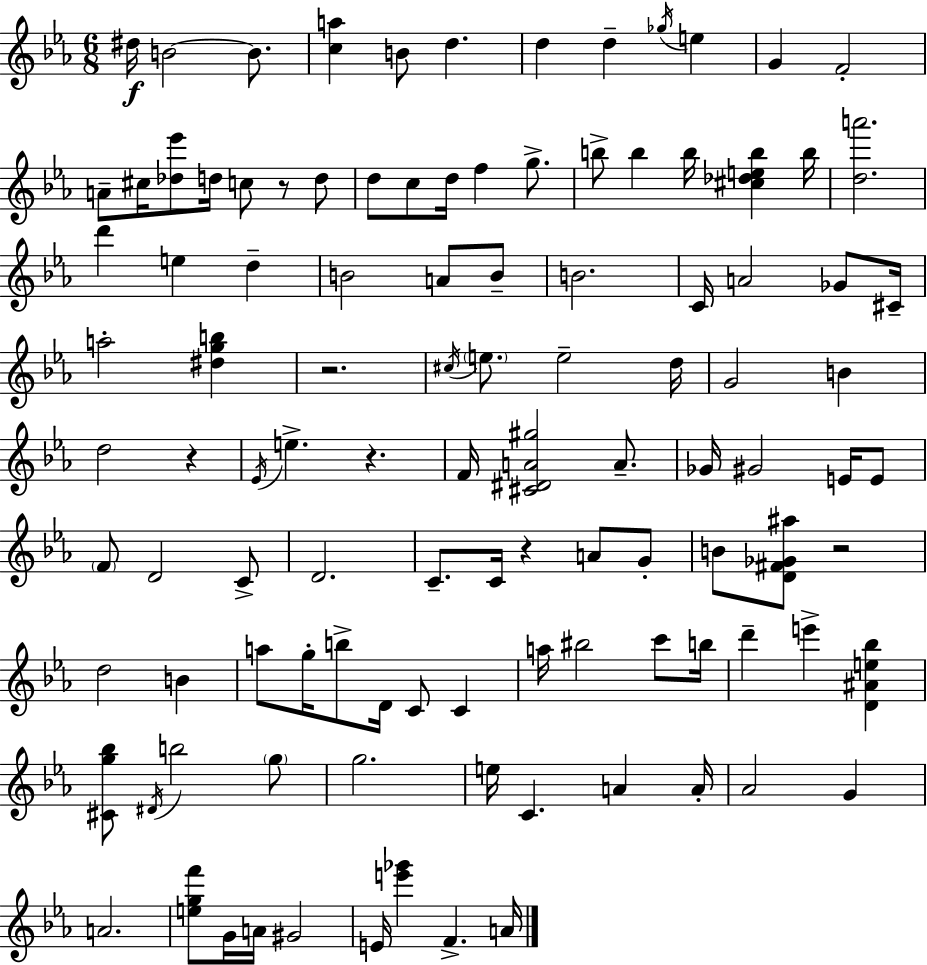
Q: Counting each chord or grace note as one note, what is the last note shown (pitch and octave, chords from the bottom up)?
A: A4